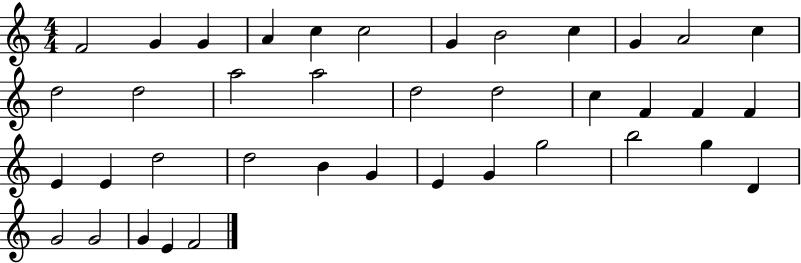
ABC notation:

X:1
T:
M:4/4
L:1/8
K:C
F4 G2 G2 | A2 c2 c4 | G2 B4 c2 | G2 A4 c2 |
d4 d4 | a4 a4 | d4 d4 | c2 F2 F2 F2 |
E2 E2 d4 | d4 B2 G2 | E2 G2 g4 | b4 g2 D2 |
G4 G4 | G2 E2 F4 |]